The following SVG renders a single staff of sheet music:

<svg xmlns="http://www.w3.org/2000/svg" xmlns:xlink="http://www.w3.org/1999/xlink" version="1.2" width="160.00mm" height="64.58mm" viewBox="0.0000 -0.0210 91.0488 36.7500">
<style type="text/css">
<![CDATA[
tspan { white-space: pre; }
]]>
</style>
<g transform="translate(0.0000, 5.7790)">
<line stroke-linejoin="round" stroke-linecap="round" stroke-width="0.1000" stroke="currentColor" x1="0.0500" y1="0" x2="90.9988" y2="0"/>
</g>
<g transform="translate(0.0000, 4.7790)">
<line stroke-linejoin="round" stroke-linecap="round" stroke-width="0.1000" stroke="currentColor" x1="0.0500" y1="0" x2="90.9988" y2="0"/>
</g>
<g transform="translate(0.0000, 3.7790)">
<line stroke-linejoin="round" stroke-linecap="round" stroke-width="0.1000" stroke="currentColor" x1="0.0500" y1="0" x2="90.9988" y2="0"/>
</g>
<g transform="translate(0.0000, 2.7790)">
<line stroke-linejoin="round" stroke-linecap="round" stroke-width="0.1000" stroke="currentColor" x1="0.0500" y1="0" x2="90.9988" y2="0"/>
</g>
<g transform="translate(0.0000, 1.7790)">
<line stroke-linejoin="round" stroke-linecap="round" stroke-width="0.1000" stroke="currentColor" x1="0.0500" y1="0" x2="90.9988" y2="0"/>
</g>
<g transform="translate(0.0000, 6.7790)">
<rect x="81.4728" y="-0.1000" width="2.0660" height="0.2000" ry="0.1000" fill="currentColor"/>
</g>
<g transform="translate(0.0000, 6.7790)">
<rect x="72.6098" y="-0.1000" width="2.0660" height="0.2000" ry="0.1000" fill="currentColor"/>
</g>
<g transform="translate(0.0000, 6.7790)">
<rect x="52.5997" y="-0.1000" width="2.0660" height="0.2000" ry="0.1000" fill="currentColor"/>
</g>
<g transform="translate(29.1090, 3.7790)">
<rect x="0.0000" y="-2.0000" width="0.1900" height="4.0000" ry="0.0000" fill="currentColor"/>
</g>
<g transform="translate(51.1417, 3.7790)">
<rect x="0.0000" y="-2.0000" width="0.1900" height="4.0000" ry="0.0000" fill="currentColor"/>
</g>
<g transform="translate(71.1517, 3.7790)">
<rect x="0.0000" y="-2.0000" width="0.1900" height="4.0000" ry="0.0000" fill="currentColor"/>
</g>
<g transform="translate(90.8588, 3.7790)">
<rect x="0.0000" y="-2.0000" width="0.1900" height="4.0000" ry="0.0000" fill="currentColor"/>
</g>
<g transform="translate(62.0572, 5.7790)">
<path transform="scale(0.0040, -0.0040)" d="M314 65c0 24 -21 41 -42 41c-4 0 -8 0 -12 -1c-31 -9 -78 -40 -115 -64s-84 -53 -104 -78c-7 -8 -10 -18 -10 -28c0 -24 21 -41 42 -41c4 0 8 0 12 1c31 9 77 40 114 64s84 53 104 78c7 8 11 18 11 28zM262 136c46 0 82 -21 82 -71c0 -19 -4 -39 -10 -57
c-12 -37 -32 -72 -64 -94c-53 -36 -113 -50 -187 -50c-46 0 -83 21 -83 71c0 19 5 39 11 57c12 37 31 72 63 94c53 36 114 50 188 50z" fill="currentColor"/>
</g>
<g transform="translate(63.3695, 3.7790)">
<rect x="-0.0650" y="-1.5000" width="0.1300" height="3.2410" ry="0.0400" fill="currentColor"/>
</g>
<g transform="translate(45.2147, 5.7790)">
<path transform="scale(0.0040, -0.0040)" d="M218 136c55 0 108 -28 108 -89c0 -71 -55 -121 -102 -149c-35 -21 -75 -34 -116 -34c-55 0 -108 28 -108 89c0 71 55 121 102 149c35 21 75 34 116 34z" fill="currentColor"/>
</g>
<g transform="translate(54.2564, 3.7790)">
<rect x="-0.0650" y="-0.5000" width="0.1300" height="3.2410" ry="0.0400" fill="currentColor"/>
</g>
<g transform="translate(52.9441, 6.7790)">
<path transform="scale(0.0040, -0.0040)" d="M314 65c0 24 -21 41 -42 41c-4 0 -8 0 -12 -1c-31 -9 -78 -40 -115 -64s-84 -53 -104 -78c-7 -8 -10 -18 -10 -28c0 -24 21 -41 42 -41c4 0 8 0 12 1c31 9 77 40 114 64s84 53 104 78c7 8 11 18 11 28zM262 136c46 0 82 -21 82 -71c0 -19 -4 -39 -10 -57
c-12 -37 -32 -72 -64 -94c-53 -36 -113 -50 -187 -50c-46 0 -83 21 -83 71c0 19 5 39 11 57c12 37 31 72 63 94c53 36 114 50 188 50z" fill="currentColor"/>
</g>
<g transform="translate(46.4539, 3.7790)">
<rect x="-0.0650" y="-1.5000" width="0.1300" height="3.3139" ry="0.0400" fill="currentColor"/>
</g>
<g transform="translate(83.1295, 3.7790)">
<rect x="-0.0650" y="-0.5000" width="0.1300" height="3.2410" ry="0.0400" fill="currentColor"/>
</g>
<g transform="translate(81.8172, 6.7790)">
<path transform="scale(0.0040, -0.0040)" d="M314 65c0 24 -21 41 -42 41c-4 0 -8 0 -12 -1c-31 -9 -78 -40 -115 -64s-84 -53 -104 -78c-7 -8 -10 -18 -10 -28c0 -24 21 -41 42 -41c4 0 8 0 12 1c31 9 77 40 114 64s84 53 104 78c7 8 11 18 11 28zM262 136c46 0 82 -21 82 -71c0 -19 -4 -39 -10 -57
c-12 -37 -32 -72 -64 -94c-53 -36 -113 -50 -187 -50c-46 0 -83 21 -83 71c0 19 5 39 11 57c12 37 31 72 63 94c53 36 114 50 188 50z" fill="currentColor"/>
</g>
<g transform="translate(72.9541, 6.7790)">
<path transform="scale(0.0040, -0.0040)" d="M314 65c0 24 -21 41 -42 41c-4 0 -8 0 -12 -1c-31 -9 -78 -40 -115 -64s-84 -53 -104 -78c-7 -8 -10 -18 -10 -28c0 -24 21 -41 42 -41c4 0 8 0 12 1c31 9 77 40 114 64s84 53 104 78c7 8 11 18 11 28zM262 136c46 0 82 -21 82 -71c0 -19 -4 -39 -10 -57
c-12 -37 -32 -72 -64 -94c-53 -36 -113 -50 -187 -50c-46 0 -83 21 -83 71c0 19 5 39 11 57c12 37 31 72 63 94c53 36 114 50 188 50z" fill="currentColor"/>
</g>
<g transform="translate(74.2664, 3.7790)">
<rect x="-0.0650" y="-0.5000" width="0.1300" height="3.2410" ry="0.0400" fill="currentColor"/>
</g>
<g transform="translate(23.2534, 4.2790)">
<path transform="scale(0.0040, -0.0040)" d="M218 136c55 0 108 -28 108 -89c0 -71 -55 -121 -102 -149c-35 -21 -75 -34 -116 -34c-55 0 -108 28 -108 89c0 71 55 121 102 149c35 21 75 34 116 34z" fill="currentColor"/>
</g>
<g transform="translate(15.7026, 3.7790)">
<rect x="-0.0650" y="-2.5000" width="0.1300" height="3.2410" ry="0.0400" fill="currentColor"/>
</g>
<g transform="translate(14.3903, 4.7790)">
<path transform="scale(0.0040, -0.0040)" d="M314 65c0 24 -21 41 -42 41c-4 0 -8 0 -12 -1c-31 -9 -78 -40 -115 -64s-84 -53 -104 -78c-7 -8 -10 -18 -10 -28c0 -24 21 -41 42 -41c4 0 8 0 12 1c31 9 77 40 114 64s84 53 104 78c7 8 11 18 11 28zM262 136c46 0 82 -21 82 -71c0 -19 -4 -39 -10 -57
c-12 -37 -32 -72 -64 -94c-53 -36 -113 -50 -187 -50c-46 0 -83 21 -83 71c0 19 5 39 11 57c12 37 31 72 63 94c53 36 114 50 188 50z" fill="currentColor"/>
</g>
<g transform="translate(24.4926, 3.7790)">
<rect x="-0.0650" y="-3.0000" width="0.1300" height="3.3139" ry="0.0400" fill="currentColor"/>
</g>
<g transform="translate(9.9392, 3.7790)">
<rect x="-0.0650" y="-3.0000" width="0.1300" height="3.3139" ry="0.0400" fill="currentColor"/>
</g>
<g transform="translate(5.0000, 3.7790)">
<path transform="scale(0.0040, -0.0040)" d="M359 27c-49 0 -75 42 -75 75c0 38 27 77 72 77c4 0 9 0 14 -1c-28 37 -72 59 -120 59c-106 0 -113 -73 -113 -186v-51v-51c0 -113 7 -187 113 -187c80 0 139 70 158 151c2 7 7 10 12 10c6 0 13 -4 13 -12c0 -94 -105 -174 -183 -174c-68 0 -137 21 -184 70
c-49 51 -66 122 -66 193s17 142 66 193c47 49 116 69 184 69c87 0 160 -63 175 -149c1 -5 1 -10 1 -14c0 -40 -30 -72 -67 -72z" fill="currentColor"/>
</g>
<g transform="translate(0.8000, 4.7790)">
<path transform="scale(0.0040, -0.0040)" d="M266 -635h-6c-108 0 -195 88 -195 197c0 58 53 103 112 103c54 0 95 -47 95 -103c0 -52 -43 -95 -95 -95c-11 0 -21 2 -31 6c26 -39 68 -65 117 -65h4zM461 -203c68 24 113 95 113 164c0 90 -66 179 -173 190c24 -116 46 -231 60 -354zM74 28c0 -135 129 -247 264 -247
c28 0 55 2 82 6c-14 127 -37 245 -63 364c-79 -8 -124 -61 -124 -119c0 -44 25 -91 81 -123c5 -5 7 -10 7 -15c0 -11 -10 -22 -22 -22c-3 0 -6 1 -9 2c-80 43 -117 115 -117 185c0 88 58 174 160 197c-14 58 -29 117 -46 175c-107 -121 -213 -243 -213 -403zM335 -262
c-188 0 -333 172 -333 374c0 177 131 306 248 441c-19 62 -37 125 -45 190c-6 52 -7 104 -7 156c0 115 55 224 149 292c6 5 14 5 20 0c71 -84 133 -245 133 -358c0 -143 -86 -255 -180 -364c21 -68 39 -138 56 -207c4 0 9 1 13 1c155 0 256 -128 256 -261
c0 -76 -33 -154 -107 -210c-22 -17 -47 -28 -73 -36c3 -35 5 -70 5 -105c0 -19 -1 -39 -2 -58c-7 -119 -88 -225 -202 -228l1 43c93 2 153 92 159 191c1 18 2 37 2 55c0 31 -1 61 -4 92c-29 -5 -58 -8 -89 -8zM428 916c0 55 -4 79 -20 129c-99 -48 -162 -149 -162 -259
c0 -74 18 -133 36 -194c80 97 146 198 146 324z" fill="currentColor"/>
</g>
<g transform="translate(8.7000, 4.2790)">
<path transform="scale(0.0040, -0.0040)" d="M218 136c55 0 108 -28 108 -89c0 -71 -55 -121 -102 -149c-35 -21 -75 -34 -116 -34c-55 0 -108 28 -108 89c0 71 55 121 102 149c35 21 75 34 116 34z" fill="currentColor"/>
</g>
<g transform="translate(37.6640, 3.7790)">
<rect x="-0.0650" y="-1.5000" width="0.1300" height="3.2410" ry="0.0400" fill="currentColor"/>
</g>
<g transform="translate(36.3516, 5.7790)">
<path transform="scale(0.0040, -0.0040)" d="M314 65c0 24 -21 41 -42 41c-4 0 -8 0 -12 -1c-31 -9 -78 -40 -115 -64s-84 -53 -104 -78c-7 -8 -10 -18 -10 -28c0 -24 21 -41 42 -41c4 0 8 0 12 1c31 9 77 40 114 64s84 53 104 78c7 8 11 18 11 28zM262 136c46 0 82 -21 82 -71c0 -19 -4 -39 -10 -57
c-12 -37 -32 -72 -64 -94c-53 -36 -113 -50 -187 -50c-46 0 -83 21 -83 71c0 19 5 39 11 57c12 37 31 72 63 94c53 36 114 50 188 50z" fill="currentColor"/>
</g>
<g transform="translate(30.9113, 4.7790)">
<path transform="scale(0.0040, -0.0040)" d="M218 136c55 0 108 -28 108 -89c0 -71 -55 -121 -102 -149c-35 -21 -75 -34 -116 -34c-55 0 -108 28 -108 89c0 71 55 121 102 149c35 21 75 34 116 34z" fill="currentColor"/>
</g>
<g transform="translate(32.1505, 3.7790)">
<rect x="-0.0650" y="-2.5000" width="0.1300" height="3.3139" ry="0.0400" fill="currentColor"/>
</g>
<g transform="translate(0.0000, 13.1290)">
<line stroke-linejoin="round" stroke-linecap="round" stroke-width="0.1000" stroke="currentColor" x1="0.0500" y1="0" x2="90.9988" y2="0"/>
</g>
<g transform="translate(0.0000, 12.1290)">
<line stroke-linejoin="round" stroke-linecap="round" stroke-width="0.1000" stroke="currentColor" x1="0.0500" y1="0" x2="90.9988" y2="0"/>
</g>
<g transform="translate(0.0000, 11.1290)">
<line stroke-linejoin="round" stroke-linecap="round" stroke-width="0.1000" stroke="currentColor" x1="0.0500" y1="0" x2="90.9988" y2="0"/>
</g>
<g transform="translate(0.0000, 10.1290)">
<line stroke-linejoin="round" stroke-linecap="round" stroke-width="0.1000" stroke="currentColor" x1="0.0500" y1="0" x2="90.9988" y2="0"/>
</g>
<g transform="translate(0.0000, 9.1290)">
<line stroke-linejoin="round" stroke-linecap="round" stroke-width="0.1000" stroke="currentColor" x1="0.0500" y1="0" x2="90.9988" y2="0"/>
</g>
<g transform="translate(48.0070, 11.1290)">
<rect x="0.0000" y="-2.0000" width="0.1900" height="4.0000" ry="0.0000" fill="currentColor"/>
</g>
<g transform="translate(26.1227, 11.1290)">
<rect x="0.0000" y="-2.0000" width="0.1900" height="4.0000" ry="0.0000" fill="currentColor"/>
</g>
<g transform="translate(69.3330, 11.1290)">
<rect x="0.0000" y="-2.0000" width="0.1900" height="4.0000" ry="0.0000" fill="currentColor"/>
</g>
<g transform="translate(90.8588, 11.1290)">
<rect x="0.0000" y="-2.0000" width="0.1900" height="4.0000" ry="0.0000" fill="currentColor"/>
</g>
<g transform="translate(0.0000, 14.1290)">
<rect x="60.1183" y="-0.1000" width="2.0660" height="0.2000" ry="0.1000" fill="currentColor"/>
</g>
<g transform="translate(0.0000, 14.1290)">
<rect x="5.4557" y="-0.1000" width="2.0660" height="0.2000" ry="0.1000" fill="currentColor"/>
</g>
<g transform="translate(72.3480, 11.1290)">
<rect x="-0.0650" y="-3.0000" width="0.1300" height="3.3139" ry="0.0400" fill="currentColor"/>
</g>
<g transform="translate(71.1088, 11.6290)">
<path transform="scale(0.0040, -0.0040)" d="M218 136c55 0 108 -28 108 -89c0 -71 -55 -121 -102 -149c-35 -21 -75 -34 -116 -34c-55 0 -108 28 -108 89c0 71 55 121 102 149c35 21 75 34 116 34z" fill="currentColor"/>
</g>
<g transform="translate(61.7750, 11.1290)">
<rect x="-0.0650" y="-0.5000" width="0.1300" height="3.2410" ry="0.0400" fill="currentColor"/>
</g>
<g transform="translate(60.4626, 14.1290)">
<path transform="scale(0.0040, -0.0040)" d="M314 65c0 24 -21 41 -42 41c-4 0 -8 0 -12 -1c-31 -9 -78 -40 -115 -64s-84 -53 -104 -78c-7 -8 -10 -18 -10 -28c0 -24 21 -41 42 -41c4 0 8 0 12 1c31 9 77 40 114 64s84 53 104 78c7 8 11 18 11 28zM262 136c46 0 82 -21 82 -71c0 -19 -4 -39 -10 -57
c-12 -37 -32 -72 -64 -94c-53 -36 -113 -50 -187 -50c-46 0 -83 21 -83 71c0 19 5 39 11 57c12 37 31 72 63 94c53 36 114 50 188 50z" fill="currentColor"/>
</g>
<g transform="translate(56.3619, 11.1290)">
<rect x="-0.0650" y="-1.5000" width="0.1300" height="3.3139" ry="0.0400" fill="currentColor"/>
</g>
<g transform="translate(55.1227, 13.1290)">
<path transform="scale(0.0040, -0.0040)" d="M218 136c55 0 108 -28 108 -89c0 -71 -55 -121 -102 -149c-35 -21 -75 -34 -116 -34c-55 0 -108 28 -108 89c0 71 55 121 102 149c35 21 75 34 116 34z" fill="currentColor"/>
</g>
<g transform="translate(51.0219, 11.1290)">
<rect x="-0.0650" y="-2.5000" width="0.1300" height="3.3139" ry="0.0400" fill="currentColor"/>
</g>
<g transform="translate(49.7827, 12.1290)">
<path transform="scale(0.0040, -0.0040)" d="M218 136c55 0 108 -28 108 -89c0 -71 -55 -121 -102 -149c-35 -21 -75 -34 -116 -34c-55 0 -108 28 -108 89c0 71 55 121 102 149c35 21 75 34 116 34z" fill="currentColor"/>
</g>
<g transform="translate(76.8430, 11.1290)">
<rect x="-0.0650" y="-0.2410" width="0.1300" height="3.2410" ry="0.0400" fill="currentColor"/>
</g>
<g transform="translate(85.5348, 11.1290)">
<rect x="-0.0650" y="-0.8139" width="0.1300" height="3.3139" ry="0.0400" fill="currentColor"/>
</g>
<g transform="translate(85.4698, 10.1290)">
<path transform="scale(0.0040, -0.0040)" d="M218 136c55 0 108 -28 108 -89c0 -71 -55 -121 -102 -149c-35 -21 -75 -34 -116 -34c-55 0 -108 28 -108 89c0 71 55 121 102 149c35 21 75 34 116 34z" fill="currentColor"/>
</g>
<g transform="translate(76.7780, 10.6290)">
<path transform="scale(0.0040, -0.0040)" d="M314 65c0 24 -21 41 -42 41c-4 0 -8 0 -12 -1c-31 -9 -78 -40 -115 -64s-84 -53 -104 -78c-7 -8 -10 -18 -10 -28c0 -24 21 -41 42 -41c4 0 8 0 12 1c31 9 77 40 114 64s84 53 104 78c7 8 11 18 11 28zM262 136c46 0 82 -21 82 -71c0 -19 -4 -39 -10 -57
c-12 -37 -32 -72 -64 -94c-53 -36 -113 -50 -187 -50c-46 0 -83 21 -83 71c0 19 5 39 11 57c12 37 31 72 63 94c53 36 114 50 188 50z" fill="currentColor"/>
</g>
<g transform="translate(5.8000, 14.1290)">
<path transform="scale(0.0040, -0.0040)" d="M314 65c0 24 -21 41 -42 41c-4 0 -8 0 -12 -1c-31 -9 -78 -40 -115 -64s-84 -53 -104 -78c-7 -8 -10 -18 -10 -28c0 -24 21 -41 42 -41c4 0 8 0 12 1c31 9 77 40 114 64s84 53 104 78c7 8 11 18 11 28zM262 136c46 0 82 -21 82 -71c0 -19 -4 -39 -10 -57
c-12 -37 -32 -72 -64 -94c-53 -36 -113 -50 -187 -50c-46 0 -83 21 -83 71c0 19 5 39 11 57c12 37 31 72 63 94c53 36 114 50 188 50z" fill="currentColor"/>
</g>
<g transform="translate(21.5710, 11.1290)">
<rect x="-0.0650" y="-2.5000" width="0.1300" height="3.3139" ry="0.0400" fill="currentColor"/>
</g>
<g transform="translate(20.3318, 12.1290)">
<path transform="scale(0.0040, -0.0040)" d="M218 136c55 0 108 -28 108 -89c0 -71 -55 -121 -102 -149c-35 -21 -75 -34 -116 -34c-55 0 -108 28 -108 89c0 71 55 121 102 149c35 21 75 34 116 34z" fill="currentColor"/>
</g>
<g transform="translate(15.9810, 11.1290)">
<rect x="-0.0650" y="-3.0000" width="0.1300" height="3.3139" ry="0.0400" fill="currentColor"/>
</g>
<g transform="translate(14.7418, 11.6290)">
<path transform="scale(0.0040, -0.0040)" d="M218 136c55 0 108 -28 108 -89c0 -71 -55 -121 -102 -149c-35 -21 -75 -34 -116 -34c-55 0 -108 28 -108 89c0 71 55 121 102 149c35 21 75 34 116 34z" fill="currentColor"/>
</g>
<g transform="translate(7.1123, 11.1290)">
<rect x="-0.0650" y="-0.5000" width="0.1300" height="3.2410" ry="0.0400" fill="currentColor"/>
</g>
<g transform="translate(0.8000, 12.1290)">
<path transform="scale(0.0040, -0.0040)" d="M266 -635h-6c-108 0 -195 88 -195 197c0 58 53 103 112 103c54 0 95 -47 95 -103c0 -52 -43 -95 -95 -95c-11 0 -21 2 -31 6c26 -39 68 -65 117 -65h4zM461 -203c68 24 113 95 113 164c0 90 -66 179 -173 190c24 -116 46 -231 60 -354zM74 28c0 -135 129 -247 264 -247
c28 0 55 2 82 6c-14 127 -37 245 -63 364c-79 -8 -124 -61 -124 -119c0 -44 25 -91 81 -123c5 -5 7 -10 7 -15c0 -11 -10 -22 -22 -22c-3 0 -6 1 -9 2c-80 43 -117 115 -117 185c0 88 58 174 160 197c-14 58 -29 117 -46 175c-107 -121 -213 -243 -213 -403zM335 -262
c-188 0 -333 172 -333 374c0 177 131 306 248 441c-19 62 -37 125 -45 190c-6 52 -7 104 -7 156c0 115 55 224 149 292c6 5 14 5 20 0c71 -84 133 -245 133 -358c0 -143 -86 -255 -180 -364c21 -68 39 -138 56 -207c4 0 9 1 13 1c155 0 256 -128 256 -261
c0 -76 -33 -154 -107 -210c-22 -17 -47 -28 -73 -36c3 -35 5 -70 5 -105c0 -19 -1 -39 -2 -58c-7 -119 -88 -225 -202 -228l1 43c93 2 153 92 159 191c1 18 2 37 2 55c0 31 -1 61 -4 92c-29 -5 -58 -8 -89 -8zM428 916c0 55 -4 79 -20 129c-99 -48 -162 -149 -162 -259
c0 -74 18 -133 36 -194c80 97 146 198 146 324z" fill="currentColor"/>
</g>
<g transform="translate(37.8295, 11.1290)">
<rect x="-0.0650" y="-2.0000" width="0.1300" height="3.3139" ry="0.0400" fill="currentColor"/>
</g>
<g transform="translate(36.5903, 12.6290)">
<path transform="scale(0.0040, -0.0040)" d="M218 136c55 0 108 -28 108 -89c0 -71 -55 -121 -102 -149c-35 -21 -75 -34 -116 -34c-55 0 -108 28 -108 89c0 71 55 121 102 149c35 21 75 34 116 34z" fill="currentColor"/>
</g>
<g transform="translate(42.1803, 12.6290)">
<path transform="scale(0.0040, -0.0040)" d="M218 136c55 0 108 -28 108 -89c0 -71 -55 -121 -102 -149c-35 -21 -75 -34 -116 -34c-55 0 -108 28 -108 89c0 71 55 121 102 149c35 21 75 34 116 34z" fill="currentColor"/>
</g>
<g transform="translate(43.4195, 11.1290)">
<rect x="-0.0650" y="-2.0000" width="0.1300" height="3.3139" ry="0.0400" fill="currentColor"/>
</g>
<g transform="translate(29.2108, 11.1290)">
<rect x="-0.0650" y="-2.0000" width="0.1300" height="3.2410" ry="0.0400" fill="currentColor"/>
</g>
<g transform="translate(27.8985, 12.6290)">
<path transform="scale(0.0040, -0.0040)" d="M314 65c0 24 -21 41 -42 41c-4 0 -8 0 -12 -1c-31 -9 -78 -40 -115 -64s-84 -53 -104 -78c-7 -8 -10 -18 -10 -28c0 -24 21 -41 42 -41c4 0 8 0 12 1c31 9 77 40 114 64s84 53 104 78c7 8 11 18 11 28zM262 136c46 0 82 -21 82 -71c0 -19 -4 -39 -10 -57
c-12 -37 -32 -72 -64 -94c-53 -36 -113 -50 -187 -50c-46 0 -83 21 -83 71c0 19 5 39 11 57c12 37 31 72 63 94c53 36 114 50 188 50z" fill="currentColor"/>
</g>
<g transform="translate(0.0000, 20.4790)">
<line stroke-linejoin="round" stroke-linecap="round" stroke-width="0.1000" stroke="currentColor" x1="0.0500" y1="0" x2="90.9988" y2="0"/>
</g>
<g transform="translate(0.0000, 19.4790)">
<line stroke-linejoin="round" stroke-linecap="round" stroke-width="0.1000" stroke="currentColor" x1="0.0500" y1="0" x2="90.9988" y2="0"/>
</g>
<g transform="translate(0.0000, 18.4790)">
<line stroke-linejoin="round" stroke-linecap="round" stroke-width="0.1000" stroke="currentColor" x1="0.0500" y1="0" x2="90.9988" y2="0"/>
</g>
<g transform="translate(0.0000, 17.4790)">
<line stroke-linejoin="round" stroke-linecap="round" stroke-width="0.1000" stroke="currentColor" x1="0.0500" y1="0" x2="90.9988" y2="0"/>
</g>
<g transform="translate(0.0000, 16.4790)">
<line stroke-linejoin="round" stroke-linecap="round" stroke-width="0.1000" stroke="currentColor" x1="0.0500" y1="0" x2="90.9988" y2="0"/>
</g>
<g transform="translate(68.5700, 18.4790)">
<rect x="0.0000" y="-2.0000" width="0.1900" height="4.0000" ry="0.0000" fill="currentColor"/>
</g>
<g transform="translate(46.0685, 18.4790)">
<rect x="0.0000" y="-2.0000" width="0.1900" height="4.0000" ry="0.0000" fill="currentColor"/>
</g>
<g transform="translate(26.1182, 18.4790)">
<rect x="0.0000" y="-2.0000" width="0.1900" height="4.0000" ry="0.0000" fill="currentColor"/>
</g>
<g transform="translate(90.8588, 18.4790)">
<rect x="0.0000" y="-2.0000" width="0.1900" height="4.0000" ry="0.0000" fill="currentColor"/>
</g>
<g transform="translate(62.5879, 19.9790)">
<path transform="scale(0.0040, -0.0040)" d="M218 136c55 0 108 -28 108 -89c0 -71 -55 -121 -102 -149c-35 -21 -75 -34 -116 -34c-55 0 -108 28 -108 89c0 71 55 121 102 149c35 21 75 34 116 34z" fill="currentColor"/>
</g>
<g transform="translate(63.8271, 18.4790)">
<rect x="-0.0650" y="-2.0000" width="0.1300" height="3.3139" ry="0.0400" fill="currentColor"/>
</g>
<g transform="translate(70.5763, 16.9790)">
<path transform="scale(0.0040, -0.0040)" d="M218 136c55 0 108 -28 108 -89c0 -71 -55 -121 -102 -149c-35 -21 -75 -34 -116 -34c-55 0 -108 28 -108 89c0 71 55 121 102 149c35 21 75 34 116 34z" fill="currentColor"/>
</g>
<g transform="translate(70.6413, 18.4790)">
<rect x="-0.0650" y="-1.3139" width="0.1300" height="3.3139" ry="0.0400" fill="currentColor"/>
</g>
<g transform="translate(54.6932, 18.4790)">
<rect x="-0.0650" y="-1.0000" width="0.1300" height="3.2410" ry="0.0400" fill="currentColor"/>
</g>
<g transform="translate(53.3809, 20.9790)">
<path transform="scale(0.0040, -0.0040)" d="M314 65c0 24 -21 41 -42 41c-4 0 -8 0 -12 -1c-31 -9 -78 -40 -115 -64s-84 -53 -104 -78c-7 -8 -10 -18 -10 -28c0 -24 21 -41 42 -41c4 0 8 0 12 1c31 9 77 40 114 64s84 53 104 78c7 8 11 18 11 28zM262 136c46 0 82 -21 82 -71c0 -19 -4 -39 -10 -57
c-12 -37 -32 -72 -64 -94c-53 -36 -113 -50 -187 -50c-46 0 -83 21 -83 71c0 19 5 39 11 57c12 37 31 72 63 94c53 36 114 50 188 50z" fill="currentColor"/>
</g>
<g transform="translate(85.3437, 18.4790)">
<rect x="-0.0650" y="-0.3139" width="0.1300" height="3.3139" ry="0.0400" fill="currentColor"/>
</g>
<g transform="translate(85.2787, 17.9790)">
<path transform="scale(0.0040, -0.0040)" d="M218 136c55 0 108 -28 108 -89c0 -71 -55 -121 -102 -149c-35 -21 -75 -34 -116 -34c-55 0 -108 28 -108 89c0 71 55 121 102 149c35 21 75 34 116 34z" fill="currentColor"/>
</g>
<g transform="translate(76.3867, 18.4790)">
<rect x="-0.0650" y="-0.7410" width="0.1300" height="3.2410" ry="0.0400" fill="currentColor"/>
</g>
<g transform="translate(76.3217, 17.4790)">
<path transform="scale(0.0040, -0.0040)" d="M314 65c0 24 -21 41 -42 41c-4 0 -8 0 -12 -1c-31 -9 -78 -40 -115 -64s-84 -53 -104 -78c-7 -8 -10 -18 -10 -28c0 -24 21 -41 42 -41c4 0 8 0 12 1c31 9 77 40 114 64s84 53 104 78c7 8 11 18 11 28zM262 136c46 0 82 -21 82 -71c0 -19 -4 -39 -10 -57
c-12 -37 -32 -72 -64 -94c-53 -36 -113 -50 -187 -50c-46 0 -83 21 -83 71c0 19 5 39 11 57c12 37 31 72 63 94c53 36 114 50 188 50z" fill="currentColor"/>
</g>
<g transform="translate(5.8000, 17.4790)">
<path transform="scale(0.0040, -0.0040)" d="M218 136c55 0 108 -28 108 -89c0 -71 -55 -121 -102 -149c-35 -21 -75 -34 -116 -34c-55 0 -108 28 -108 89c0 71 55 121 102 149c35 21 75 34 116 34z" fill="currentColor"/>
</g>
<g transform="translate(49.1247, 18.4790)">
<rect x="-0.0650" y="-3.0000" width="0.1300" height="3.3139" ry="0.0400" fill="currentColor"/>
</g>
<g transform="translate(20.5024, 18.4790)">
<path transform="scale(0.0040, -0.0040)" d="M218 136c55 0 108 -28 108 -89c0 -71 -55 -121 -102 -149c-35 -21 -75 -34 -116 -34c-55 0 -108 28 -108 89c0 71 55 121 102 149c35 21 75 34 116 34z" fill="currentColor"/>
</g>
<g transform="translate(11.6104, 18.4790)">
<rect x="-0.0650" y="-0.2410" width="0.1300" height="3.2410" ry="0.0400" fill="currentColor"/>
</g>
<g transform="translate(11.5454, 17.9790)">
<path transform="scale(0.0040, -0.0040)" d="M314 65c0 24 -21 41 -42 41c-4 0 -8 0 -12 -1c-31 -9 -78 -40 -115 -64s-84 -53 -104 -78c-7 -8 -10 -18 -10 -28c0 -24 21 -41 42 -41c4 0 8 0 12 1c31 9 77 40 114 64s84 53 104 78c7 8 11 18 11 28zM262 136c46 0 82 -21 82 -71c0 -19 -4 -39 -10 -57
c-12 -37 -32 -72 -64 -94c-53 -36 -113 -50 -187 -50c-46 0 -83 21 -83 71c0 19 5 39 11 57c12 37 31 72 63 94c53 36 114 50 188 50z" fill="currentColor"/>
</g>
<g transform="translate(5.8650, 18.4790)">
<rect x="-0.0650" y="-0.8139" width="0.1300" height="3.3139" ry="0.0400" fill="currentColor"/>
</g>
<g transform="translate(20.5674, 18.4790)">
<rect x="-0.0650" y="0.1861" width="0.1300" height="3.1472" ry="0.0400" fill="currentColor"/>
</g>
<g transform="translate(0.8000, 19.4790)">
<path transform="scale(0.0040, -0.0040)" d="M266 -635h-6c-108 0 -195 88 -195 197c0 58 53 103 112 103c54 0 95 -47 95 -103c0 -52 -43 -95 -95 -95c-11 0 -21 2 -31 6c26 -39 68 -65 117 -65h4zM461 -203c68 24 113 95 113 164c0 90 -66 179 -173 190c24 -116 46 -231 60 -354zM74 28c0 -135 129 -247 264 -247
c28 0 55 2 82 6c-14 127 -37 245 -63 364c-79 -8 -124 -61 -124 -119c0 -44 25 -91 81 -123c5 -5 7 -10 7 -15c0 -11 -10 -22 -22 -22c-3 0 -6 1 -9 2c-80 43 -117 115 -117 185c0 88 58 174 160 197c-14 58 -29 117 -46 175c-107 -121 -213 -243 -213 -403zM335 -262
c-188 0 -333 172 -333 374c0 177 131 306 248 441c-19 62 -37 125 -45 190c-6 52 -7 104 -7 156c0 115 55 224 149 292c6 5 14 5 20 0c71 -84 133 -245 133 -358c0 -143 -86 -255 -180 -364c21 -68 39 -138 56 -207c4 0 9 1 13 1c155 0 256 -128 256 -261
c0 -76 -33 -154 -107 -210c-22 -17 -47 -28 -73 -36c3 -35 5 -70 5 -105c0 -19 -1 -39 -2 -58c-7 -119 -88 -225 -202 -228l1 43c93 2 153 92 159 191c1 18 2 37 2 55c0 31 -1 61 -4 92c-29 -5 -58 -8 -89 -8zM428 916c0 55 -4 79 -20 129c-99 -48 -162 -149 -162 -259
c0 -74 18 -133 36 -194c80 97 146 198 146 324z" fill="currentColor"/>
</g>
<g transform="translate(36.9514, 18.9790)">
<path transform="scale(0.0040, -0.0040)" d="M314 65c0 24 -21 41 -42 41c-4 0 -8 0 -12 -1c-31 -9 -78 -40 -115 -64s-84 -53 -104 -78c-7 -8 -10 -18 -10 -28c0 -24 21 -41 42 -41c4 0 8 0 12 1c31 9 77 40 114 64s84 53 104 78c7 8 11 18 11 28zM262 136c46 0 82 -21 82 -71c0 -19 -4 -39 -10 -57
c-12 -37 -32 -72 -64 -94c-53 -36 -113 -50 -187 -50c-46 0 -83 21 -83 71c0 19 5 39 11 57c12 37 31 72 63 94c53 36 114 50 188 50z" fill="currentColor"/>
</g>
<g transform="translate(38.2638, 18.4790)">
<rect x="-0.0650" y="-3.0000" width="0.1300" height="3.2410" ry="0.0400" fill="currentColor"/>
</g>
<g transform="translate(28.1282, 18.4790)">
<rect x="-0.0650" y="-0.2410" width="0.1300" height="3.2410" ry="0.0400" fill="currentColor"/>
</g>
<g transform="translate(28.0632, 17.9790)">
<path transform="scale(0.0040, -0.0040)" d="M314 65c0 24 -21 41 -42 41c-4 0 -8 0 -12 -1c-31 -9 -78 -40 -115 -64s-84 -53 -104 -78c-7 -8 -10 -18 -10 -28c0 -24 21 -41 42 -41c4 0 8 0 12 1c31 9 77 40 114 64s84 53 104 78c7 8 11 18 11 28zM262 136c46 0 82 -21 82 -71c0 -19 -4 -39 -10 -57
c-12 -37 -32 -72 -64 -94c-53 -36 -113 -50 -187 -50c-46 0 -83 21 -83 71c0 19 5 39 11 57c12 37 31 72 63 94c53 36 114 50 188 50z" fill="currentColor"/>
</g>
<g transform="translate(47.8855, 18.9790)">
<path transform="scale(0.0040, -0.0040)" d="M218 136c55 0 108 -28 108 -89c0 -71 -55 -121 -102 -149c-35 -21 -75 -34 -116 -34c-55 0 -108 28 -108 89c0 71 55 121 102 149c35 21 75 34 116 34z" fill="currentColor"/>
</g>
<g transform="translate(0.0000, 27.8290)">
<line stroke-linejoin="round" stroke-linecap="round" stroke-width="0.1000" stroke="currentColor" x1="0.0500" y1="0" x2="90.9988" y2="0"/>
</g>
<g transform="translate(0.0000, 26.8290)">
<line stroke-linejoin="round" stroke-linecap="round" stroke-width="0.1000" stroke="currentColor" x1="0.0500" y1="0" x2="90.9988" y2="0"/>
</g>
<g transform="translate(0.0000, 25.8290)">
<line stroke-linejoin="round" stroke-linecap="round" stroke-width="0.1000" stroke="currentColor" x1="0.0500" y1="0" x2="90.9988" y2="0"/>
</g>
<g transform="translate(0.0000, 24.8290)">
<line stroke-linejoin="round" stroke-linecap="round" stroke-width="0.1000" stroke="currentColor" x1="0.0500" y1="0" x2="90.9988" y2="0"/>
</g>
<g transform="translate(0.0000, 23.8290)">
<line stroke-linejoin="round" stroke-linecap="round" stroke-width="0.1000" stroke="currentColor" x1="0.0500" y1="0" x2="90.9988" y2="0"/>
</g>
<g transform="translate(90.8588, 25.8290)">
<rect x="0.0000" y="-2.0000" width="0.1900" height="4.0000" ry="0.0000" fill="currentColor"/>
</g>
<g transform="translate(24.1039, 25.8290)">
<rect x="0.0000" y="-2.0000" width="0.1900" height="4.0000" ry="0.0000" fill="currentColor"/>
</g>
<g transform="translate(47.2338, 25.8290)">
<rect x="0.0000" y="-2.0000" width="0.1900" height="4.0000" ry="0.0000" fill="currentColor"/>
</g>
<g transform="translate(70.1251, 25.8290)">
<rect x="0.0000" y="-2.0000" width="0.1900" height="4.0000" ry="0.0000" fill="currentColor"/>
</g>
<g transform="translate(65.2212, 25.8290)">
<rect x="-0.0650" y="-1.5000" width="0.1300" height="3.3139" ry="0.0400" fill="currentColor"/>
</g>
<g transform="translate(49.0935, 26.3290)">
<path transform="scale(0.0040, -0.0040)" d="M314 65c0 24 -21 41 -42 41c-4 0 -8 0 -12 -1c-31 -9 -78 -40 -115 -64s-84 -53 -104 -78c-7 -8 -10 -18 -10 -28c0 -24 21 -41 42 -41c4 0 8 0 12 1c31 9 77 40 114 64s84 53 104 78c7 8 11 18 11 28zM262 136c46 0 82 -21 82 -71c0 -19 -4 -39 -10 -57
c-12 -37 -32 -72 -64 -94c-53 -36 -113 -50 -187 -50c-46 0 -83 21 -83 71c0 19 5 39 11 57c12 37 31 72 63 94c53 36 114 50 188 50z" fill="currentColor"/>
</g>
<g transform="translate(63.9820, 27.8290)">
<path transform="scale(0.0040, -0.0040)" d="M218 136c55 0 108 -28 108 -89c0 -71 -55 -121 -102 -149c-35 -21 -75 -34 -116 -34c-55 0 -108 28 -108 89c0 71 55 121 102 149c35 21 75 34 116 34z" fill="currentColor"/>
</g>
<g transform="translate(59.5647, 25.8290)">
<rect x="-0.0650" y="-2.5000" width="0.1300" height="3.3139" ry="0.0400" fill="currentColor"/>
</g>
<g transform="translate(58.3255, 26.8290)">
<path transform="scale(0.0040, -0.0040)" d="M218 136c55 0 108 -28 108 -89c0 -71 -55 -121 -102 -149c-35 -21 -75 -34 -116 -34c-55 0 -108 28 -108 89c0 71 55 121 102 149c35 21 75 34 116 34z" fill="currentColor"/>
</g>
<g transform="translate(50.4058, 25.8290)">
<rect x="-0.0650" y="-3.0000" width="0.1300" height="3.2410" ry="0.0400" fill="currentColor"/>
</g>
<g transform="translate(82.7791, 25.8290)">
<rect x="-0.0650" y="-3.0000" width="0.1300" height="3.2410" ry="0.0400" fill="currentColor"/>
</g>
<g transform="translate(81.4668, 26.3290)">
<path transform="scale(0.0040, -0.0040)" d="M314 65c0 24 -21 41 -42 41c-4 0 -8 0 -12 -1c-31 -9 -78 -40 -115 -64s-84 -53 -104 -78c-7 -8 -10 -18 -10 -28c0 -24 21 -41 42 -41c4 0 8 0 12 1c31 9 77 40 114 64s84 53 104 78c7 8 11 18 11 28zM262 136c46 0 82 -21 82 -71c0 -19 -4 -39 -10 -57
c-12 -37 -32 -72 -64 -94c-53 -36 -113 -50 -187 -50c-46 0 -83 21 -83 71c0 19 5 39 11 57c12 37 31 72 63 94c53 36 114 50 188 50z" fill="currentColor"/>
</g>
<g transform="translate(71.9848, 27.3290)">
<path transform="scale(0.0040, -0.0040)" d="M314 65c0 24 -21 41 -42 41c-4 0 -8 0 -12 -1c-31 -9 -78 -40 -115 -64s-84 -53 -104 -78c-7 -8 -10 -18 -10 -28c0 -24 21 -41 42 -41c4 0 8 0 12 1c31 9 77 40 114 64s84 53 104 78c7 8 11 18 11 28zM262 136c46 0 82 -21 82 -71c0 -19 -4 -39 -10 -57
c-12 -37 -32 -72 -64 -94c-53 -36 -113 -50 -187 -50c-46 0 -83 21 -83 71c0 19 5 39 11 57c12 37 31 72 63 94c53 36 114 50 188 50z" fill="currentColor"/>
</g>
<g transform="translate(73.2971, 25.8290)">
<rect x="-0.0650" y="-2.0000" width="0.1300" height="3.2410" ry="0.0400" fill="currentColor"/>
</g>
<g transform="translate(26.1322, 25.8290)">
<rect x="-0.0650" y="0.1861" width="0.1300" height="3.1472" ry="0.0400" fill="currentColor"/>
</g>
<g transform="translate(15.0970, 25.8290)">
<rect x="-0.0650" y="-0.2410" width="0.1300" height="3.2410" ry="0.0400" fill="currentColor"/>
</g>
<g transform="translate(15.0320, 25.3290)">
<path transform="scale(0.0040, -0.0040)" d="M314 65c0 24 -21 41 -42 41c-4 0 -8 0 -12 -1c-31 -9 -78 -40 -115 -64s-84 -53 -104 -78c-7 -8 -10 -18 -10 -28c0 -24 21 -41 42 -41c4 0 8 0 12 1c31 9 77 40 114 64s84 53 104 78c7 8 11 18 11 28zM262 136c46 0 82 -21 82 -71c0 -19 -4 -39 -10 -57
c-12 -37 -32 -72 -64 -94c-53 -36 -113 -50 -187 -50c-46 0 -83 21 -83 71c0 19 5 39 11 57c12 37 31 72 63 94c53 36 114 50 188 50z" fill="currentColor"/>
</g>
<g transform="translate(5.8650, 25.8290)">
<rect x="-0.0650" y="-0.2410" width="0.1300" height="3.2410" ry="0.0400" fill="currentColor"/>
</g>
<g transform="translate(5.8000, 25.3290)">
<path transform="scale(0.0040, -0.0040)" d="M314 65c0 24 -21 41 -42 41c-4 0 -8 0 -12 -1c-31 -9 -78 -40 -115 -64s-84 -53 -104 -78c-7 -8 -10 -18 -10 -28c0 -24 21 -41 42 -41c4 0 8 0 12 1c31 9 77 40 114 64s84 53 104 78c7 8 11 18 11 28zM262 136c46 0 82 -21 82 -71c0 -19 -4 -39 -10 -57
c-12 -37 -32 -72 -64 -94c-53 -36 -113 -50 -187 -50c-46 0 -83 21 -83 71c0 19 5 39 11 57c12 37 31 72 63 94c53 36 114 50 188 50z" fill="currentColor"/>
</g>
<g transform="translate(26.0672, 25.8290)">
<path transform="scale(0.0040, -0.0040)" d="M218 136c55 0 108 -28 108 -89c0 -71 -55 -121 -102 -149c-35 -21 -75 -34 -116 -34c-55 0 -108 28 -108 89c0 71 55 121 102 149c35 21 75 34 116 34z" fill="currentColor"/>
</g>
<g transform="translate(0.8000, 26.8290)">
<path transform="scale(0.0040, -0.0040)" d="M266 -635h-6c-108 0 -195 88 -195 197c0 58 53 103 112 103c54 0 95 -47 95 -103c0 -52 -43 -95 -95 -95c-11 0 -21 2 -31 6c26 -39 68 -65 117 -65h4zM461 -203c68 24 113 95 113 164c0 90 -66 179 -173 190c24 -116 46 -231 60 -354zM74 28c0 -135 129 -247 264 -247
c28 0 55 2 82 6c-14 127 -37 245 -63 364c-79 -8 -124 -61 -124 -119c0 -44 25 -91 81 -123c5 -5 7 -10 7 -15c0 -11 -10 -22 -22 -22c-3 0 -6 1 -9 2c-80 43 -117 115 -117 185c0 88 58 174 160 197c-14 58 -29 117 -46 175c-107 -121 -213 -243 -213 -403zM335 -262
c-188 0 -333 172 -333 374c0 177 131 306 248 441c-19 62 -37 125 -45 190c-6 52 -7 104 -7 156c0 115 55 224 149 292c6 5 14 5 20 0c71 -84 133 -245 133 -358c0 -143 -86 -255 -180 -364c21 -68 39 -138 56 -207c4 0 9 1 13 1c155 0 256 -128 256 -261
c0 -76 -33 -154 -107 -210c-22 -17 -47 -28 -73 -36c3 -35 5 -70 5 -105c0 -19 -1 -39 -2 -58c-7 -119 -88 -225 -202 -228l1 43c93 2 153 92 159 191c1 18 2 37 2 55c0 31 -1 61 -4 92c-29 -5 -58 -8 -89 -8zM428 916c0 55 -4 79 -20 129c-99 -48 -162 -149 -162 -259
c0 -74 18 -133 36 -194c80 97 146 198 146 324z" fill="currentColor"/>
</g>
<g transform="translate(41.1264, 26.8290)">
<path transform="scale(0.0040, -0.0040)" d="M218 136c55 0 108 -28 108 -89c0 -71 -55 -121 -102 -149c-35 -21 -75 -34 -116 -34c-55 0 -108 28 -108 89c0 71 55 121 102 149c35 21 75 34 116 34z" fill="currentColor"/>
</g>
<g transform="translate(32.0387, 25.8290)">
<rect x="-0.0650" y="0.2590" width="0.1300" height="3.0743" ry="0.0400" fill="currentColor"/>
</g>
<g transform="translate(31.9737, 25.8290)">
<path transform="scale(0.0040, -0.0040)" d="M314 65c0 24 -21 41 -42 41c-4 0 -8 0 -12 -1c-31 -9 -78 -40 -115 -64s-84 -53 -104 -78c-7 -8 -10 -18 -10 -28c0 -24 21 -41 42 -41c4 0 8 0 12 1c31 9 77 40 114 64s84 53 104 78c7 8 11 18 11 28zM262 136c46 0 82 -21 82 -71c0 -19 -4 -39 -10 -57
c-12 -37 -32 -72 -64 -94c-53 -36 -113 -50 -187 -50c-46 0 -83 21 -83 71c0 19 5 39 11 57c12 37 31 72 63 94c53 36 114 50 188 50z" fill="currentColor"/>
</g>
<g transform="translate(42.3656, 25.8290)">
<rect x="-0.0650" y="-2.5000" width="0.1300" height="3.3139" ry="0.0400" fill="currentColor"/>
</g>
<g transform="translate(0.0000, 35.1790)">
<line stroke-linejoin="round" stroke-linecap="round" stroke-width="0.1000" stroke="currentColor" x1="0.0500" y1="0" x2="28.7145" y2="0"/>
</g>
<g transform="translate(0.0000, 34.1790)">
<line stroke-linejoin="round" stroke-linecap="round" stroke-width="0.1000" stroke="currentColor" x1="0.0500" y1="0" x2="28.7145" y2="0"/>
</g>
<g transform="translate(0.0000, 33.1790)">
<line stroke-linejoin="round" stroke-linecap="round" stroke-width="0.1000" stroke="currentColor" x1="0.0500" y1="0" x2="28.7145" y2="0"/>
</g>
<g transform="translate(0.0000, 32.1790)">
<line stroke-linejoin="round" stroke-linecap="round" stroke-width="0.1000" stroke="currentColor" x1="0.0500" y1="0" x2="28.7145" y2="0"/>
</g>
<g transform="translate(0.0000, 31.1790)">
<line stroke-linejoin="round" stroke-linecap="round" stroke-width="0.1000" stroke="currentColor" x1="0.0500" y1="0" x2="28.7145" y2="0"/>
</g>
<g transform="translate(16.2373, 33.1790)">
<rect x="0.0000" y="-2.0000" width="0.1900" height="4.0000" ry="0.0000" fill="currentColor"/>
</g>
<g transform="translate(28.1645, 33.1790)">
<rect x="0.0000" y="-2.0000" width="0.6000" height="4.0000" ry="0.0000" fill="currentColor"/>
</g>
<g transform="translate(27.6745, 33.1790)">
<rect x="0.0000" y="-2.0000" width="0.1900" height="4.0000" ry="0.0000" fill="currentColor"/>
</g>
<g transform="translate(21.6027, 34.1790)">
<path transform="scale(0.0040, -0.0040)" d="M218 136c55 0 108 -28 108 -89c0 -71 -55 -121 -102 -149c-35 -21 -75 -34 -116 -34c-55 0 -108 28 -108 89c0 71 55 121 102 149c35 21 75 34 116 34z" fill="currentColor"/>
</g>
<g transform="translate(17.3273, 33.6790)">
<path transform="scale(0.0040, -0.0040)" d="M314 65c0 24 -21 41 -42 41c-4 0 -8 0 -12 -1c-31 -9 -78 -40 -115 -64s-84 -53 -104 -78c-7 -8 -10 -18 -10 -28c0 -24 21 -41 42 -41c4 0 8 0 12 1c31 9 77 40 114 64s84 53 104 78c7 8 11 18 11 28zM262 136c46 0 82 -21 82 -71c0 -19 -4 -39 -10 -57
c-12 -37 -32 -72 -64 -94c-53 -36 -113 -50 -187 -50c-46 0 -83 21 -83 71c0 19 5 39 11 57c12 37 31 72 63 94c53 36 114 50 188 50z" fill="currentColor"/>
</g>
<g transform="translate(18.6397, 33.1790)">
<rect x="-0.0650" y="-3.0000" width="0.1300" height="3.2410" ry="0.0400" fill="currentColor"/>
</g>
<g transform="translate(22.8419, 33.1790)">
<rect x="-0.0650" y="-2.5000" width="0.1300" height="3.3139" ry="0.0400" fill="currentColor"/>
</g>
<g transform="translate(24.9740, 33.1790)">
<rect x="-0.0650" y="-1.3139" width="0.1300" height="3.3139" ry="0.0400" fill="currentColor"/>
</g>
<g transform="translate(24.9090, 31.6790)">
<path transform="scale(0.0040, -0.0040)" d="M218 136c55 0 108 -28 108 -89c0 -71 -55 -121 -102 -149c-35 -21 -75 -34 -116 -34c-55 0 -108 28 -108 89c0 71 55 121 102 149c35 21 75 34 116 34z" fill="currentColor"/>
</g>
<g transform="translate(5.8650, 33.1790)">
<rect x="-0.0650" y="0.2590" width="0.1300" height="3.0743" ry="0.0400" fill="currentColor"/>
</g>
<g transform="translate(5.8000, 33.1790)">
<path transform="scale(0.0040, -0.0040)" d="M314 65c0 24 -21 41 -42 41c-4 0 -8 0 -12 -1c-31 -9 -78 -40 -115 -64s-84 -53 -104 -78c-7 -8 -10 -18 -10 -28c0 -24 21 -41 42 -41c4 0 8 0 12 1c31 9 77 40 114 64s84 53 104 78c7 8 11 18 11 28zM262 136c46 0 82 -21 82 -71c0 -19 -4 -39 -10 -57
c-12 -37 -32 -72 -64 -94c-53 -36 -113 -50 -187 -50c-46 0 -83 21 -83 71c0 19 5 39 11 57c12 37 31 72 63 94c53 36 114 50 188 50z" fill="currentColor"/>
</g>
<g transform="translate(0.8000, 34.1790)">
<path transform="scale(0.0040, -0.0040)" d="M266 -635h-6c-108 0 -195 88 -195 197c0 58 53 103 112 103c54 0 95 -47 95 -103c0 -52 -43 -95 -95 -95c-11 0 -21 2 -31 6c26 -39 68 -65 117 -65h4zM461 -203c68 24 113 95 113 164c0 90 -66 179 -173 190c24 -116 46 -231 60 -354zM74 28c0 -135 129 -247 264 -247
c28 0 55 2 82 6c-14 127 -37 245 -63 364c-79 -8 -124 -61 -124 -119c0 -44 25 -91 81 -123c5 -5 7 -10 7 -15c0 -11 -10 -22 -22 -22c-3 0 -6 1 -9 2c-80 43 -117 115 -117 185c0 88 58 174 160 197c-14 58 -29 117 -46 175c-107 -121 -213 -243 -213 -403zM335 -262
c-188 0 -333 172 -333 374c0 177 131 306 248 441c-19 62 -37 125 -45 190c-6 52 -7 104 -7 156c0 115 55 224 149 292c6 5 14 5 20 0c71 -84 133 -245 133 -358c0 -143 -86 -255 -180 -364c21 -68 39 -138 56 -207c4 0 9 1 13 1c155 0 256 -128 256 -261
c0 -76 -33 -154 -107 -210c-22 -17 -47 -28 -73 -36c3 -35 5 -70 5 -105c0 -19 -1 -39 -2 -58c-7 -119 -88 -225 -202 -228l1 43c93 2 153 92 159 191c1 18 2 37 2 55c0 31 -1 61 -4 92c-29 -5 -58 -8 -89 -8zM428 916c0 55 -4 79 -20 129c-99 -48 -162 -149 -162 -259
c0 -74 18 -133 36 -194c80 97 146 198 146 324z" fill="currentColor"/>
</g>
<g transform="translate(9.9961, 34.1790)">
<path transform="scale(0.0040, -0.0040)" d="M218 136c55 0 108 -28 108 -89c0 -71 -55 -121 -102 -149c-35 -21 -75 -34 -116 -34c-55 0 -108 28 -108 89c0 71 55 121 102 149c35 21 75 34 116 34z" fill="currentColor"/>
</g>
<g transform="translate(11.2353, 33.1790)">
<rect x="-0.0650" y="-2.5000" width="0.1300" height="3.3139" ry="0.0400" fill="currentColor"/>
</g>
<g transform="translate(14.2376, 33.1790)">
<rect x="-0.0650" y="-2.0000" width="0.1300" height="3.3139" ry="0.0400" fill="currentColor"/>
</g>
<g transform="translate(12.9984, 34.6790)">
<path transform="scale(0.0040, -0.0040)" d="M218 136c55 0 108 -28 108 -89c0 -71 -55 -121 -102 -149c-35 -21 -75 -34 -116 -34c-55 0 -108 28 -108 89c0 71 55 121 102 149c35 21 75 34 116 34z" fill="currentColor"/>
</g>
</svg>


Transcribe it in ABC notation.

X:1
T:
M:C
L:1/8
K:C
A2 G4 A2 | G2 E4 E2 | C4 E4 | C4 C4 |
C4 A2 G2 | F4 F2 F2 | G2 E2 C4 | A2 c4 d2 |
d2 c4 B2 | c4 A4 | A2 D4 F2 | e2 d4 c2 |
c4 c4 | B2 B4 G2 | A4 G2 E2 | F4 A4 |
B4 G2 F2 | A4 G2 e2 |]